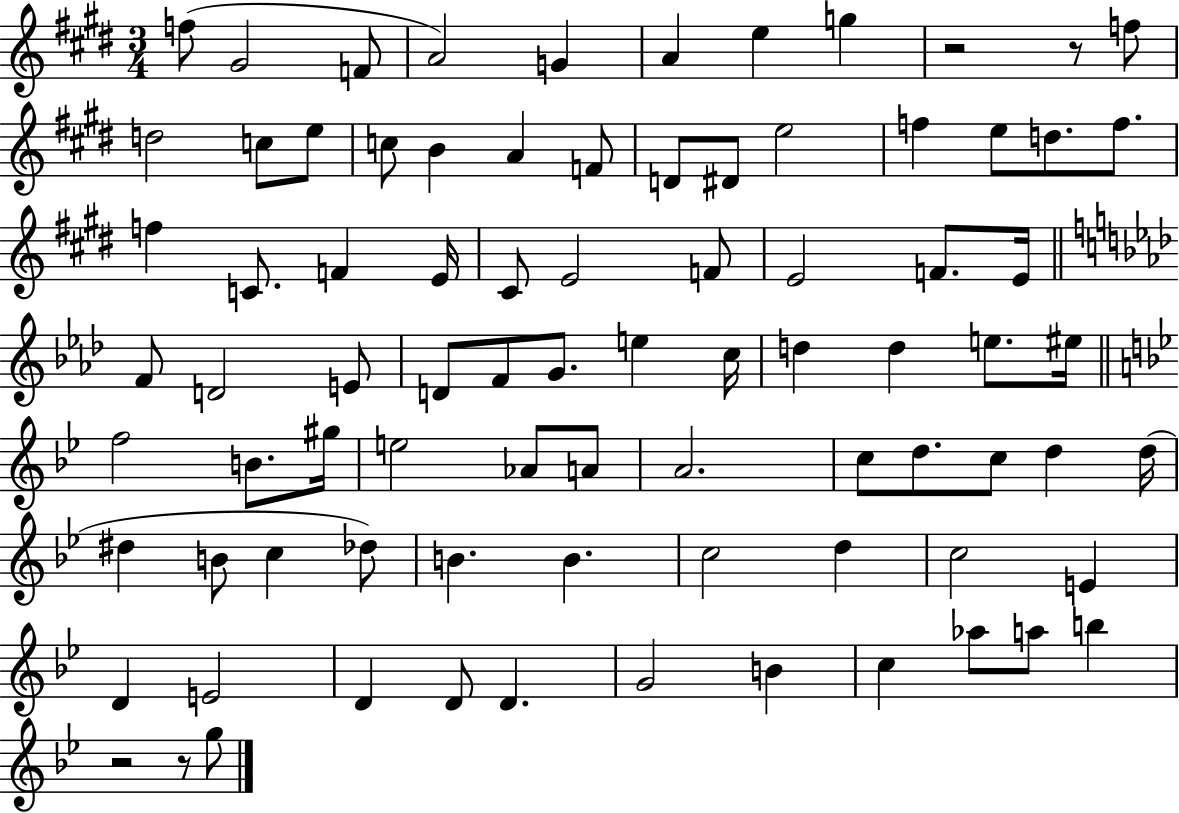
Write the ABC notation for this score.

X:1
T:
M:3/4
L:1/8
K:E
(=f G4 =F | A4) =G2 | A2 e2 =g2 | z4 z =f |
=d4 =c e | =c B2 A2 =F | =D ^D e4 | =f2 e =d3/2 =f3/2 |
=f2 =C3/2 =F2 E/2 | C E4 =F | E4 =F3/2 E/2 ||
K:Ab
F =D4 =E | =D F G3/2 =e2 c/2 | =d2 =d2 =e3/2 ^e/2 ||
K:Gm
f4 =B3/2 ^g/2 | =e4 _A =A | A6 | c d3/2 c d2 (d/2 |
^d2 =B c2 _d) | =B3 =B3 | c4 d2 | c4 =E2 |
D2 =E4 | D2 D D3 | G4 =B2 | c2 _a =a =b2 |
z4 z g |]